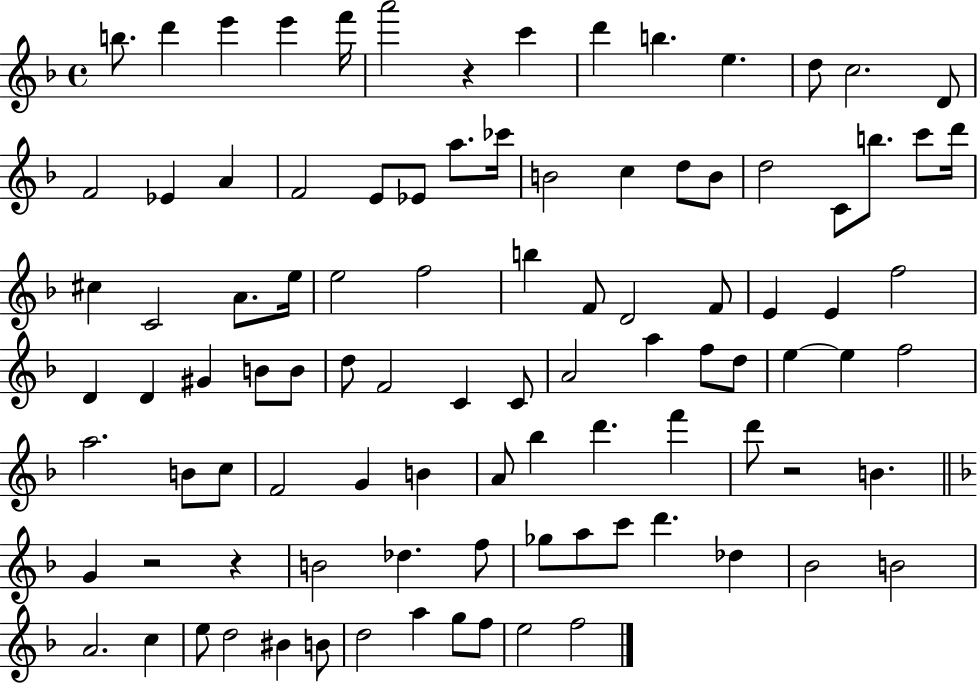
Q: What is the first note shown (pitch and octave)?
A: B5